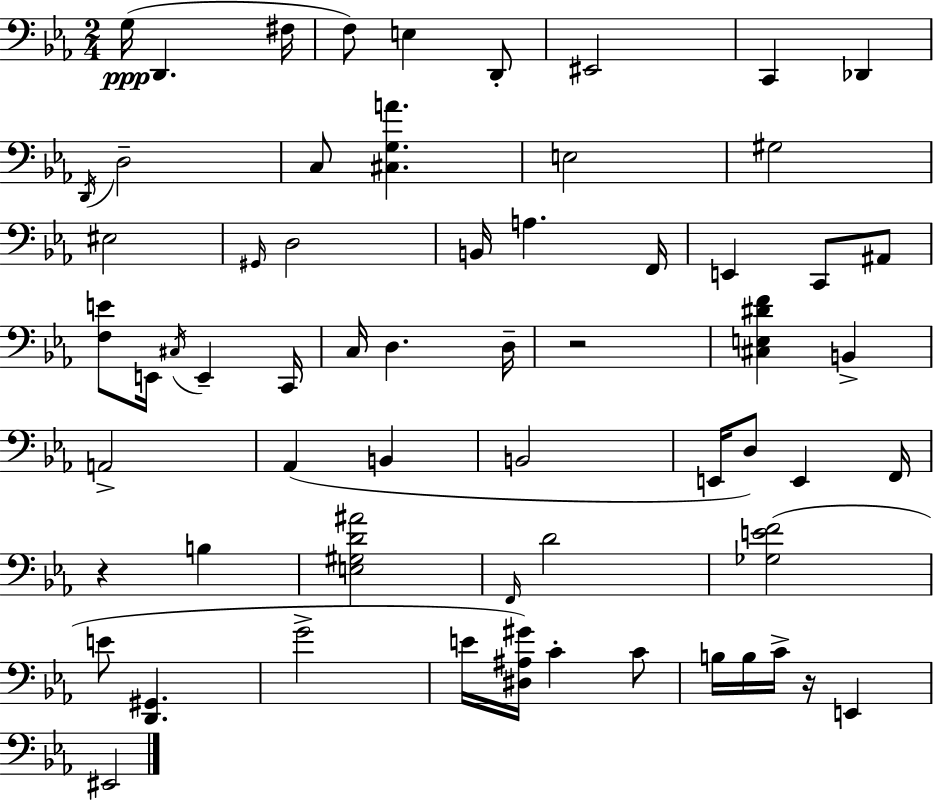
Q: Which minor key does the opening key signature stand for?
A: C minor